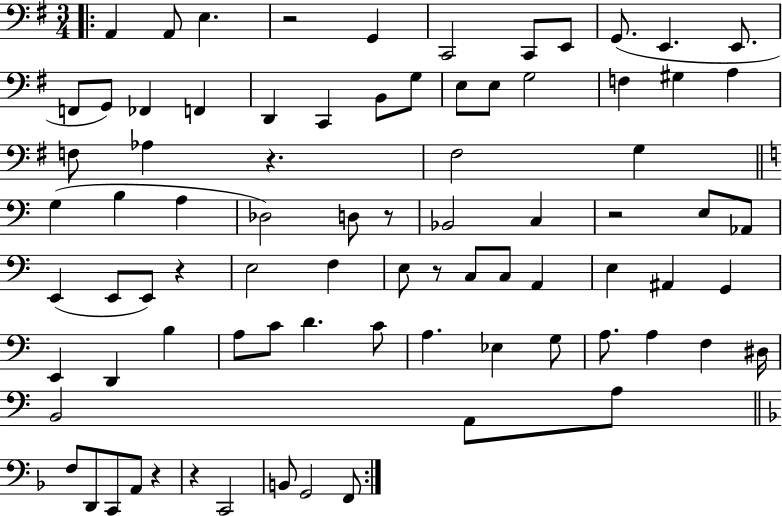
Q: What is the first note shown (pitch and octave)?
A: A2